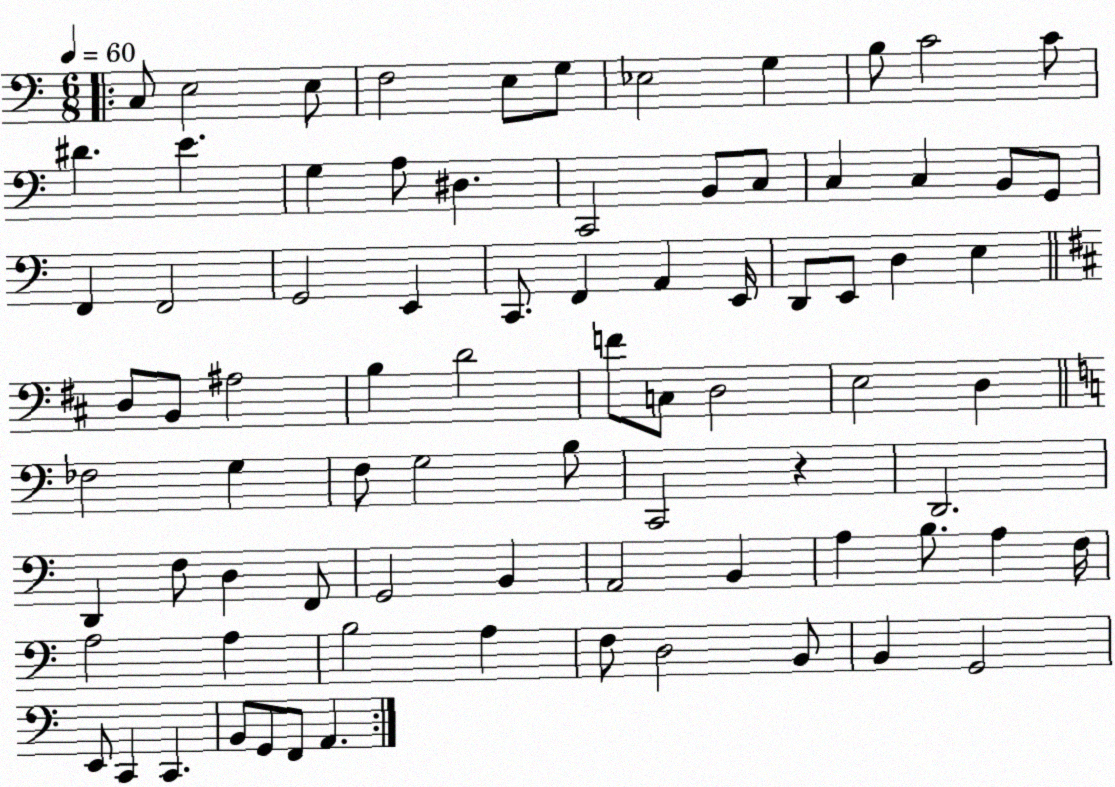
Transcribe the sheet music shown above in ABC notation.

X:1
T:
M:6/8
L:1/8
Q:1/4=60
K:C clef=bass
|: C, E,4 E, | F,4 E, G, | _E,4 G,2 | B, C4 C |
^D3 E3 | G,2 A, ^D,3 | C,,4 B,, C, | C,2 C,2 B,, G,, |
F,,2 F,,4 | G,,4 E,,2 | C,,3/2 F,,2 A,,2 E,,/2 | D,, E,, D,2 E,2 ||
K:Bm clef=bass
D, B,, ^A,4 | B,2 D4 | =F =C, D,4 | E,4 D,2 ||
K:Am clef=bass
_F,4 G,2 | F, G,4 B, | C,,4 z2 | D,,6 |
D,,2 F, D,2 F,, | G,,4 B,,2 | A,,4 B,,2 | A,2 B,3/2 A,2 F,/2 |
A,4 A,2 | B,4 A,2 | F, D,4 B,, | B,,2 G,,4 |
E,, C,,2 C,,3 | B,, G,, F,, A,,3 :|